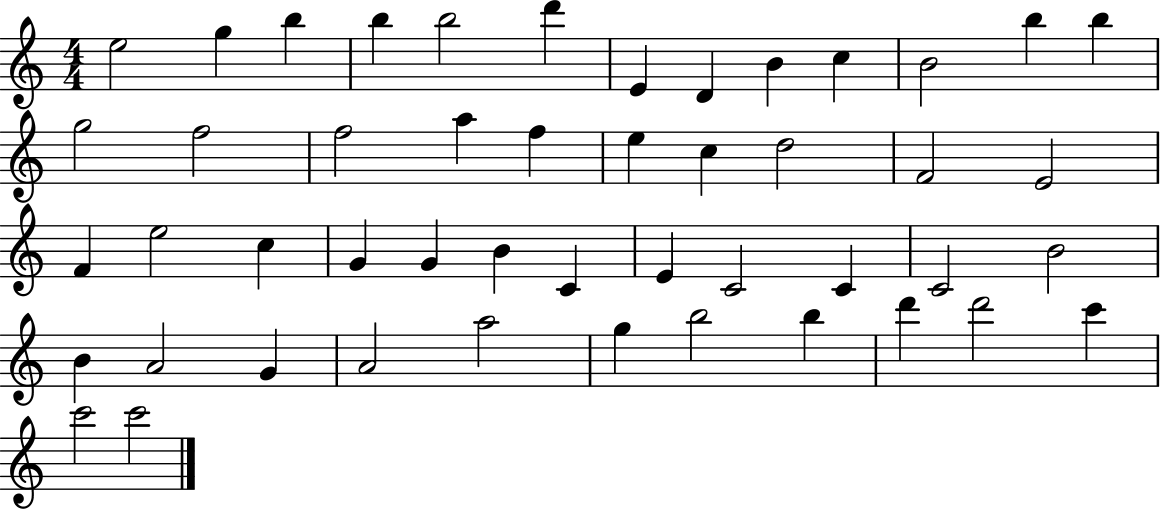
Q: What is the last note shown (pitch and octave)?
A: C6